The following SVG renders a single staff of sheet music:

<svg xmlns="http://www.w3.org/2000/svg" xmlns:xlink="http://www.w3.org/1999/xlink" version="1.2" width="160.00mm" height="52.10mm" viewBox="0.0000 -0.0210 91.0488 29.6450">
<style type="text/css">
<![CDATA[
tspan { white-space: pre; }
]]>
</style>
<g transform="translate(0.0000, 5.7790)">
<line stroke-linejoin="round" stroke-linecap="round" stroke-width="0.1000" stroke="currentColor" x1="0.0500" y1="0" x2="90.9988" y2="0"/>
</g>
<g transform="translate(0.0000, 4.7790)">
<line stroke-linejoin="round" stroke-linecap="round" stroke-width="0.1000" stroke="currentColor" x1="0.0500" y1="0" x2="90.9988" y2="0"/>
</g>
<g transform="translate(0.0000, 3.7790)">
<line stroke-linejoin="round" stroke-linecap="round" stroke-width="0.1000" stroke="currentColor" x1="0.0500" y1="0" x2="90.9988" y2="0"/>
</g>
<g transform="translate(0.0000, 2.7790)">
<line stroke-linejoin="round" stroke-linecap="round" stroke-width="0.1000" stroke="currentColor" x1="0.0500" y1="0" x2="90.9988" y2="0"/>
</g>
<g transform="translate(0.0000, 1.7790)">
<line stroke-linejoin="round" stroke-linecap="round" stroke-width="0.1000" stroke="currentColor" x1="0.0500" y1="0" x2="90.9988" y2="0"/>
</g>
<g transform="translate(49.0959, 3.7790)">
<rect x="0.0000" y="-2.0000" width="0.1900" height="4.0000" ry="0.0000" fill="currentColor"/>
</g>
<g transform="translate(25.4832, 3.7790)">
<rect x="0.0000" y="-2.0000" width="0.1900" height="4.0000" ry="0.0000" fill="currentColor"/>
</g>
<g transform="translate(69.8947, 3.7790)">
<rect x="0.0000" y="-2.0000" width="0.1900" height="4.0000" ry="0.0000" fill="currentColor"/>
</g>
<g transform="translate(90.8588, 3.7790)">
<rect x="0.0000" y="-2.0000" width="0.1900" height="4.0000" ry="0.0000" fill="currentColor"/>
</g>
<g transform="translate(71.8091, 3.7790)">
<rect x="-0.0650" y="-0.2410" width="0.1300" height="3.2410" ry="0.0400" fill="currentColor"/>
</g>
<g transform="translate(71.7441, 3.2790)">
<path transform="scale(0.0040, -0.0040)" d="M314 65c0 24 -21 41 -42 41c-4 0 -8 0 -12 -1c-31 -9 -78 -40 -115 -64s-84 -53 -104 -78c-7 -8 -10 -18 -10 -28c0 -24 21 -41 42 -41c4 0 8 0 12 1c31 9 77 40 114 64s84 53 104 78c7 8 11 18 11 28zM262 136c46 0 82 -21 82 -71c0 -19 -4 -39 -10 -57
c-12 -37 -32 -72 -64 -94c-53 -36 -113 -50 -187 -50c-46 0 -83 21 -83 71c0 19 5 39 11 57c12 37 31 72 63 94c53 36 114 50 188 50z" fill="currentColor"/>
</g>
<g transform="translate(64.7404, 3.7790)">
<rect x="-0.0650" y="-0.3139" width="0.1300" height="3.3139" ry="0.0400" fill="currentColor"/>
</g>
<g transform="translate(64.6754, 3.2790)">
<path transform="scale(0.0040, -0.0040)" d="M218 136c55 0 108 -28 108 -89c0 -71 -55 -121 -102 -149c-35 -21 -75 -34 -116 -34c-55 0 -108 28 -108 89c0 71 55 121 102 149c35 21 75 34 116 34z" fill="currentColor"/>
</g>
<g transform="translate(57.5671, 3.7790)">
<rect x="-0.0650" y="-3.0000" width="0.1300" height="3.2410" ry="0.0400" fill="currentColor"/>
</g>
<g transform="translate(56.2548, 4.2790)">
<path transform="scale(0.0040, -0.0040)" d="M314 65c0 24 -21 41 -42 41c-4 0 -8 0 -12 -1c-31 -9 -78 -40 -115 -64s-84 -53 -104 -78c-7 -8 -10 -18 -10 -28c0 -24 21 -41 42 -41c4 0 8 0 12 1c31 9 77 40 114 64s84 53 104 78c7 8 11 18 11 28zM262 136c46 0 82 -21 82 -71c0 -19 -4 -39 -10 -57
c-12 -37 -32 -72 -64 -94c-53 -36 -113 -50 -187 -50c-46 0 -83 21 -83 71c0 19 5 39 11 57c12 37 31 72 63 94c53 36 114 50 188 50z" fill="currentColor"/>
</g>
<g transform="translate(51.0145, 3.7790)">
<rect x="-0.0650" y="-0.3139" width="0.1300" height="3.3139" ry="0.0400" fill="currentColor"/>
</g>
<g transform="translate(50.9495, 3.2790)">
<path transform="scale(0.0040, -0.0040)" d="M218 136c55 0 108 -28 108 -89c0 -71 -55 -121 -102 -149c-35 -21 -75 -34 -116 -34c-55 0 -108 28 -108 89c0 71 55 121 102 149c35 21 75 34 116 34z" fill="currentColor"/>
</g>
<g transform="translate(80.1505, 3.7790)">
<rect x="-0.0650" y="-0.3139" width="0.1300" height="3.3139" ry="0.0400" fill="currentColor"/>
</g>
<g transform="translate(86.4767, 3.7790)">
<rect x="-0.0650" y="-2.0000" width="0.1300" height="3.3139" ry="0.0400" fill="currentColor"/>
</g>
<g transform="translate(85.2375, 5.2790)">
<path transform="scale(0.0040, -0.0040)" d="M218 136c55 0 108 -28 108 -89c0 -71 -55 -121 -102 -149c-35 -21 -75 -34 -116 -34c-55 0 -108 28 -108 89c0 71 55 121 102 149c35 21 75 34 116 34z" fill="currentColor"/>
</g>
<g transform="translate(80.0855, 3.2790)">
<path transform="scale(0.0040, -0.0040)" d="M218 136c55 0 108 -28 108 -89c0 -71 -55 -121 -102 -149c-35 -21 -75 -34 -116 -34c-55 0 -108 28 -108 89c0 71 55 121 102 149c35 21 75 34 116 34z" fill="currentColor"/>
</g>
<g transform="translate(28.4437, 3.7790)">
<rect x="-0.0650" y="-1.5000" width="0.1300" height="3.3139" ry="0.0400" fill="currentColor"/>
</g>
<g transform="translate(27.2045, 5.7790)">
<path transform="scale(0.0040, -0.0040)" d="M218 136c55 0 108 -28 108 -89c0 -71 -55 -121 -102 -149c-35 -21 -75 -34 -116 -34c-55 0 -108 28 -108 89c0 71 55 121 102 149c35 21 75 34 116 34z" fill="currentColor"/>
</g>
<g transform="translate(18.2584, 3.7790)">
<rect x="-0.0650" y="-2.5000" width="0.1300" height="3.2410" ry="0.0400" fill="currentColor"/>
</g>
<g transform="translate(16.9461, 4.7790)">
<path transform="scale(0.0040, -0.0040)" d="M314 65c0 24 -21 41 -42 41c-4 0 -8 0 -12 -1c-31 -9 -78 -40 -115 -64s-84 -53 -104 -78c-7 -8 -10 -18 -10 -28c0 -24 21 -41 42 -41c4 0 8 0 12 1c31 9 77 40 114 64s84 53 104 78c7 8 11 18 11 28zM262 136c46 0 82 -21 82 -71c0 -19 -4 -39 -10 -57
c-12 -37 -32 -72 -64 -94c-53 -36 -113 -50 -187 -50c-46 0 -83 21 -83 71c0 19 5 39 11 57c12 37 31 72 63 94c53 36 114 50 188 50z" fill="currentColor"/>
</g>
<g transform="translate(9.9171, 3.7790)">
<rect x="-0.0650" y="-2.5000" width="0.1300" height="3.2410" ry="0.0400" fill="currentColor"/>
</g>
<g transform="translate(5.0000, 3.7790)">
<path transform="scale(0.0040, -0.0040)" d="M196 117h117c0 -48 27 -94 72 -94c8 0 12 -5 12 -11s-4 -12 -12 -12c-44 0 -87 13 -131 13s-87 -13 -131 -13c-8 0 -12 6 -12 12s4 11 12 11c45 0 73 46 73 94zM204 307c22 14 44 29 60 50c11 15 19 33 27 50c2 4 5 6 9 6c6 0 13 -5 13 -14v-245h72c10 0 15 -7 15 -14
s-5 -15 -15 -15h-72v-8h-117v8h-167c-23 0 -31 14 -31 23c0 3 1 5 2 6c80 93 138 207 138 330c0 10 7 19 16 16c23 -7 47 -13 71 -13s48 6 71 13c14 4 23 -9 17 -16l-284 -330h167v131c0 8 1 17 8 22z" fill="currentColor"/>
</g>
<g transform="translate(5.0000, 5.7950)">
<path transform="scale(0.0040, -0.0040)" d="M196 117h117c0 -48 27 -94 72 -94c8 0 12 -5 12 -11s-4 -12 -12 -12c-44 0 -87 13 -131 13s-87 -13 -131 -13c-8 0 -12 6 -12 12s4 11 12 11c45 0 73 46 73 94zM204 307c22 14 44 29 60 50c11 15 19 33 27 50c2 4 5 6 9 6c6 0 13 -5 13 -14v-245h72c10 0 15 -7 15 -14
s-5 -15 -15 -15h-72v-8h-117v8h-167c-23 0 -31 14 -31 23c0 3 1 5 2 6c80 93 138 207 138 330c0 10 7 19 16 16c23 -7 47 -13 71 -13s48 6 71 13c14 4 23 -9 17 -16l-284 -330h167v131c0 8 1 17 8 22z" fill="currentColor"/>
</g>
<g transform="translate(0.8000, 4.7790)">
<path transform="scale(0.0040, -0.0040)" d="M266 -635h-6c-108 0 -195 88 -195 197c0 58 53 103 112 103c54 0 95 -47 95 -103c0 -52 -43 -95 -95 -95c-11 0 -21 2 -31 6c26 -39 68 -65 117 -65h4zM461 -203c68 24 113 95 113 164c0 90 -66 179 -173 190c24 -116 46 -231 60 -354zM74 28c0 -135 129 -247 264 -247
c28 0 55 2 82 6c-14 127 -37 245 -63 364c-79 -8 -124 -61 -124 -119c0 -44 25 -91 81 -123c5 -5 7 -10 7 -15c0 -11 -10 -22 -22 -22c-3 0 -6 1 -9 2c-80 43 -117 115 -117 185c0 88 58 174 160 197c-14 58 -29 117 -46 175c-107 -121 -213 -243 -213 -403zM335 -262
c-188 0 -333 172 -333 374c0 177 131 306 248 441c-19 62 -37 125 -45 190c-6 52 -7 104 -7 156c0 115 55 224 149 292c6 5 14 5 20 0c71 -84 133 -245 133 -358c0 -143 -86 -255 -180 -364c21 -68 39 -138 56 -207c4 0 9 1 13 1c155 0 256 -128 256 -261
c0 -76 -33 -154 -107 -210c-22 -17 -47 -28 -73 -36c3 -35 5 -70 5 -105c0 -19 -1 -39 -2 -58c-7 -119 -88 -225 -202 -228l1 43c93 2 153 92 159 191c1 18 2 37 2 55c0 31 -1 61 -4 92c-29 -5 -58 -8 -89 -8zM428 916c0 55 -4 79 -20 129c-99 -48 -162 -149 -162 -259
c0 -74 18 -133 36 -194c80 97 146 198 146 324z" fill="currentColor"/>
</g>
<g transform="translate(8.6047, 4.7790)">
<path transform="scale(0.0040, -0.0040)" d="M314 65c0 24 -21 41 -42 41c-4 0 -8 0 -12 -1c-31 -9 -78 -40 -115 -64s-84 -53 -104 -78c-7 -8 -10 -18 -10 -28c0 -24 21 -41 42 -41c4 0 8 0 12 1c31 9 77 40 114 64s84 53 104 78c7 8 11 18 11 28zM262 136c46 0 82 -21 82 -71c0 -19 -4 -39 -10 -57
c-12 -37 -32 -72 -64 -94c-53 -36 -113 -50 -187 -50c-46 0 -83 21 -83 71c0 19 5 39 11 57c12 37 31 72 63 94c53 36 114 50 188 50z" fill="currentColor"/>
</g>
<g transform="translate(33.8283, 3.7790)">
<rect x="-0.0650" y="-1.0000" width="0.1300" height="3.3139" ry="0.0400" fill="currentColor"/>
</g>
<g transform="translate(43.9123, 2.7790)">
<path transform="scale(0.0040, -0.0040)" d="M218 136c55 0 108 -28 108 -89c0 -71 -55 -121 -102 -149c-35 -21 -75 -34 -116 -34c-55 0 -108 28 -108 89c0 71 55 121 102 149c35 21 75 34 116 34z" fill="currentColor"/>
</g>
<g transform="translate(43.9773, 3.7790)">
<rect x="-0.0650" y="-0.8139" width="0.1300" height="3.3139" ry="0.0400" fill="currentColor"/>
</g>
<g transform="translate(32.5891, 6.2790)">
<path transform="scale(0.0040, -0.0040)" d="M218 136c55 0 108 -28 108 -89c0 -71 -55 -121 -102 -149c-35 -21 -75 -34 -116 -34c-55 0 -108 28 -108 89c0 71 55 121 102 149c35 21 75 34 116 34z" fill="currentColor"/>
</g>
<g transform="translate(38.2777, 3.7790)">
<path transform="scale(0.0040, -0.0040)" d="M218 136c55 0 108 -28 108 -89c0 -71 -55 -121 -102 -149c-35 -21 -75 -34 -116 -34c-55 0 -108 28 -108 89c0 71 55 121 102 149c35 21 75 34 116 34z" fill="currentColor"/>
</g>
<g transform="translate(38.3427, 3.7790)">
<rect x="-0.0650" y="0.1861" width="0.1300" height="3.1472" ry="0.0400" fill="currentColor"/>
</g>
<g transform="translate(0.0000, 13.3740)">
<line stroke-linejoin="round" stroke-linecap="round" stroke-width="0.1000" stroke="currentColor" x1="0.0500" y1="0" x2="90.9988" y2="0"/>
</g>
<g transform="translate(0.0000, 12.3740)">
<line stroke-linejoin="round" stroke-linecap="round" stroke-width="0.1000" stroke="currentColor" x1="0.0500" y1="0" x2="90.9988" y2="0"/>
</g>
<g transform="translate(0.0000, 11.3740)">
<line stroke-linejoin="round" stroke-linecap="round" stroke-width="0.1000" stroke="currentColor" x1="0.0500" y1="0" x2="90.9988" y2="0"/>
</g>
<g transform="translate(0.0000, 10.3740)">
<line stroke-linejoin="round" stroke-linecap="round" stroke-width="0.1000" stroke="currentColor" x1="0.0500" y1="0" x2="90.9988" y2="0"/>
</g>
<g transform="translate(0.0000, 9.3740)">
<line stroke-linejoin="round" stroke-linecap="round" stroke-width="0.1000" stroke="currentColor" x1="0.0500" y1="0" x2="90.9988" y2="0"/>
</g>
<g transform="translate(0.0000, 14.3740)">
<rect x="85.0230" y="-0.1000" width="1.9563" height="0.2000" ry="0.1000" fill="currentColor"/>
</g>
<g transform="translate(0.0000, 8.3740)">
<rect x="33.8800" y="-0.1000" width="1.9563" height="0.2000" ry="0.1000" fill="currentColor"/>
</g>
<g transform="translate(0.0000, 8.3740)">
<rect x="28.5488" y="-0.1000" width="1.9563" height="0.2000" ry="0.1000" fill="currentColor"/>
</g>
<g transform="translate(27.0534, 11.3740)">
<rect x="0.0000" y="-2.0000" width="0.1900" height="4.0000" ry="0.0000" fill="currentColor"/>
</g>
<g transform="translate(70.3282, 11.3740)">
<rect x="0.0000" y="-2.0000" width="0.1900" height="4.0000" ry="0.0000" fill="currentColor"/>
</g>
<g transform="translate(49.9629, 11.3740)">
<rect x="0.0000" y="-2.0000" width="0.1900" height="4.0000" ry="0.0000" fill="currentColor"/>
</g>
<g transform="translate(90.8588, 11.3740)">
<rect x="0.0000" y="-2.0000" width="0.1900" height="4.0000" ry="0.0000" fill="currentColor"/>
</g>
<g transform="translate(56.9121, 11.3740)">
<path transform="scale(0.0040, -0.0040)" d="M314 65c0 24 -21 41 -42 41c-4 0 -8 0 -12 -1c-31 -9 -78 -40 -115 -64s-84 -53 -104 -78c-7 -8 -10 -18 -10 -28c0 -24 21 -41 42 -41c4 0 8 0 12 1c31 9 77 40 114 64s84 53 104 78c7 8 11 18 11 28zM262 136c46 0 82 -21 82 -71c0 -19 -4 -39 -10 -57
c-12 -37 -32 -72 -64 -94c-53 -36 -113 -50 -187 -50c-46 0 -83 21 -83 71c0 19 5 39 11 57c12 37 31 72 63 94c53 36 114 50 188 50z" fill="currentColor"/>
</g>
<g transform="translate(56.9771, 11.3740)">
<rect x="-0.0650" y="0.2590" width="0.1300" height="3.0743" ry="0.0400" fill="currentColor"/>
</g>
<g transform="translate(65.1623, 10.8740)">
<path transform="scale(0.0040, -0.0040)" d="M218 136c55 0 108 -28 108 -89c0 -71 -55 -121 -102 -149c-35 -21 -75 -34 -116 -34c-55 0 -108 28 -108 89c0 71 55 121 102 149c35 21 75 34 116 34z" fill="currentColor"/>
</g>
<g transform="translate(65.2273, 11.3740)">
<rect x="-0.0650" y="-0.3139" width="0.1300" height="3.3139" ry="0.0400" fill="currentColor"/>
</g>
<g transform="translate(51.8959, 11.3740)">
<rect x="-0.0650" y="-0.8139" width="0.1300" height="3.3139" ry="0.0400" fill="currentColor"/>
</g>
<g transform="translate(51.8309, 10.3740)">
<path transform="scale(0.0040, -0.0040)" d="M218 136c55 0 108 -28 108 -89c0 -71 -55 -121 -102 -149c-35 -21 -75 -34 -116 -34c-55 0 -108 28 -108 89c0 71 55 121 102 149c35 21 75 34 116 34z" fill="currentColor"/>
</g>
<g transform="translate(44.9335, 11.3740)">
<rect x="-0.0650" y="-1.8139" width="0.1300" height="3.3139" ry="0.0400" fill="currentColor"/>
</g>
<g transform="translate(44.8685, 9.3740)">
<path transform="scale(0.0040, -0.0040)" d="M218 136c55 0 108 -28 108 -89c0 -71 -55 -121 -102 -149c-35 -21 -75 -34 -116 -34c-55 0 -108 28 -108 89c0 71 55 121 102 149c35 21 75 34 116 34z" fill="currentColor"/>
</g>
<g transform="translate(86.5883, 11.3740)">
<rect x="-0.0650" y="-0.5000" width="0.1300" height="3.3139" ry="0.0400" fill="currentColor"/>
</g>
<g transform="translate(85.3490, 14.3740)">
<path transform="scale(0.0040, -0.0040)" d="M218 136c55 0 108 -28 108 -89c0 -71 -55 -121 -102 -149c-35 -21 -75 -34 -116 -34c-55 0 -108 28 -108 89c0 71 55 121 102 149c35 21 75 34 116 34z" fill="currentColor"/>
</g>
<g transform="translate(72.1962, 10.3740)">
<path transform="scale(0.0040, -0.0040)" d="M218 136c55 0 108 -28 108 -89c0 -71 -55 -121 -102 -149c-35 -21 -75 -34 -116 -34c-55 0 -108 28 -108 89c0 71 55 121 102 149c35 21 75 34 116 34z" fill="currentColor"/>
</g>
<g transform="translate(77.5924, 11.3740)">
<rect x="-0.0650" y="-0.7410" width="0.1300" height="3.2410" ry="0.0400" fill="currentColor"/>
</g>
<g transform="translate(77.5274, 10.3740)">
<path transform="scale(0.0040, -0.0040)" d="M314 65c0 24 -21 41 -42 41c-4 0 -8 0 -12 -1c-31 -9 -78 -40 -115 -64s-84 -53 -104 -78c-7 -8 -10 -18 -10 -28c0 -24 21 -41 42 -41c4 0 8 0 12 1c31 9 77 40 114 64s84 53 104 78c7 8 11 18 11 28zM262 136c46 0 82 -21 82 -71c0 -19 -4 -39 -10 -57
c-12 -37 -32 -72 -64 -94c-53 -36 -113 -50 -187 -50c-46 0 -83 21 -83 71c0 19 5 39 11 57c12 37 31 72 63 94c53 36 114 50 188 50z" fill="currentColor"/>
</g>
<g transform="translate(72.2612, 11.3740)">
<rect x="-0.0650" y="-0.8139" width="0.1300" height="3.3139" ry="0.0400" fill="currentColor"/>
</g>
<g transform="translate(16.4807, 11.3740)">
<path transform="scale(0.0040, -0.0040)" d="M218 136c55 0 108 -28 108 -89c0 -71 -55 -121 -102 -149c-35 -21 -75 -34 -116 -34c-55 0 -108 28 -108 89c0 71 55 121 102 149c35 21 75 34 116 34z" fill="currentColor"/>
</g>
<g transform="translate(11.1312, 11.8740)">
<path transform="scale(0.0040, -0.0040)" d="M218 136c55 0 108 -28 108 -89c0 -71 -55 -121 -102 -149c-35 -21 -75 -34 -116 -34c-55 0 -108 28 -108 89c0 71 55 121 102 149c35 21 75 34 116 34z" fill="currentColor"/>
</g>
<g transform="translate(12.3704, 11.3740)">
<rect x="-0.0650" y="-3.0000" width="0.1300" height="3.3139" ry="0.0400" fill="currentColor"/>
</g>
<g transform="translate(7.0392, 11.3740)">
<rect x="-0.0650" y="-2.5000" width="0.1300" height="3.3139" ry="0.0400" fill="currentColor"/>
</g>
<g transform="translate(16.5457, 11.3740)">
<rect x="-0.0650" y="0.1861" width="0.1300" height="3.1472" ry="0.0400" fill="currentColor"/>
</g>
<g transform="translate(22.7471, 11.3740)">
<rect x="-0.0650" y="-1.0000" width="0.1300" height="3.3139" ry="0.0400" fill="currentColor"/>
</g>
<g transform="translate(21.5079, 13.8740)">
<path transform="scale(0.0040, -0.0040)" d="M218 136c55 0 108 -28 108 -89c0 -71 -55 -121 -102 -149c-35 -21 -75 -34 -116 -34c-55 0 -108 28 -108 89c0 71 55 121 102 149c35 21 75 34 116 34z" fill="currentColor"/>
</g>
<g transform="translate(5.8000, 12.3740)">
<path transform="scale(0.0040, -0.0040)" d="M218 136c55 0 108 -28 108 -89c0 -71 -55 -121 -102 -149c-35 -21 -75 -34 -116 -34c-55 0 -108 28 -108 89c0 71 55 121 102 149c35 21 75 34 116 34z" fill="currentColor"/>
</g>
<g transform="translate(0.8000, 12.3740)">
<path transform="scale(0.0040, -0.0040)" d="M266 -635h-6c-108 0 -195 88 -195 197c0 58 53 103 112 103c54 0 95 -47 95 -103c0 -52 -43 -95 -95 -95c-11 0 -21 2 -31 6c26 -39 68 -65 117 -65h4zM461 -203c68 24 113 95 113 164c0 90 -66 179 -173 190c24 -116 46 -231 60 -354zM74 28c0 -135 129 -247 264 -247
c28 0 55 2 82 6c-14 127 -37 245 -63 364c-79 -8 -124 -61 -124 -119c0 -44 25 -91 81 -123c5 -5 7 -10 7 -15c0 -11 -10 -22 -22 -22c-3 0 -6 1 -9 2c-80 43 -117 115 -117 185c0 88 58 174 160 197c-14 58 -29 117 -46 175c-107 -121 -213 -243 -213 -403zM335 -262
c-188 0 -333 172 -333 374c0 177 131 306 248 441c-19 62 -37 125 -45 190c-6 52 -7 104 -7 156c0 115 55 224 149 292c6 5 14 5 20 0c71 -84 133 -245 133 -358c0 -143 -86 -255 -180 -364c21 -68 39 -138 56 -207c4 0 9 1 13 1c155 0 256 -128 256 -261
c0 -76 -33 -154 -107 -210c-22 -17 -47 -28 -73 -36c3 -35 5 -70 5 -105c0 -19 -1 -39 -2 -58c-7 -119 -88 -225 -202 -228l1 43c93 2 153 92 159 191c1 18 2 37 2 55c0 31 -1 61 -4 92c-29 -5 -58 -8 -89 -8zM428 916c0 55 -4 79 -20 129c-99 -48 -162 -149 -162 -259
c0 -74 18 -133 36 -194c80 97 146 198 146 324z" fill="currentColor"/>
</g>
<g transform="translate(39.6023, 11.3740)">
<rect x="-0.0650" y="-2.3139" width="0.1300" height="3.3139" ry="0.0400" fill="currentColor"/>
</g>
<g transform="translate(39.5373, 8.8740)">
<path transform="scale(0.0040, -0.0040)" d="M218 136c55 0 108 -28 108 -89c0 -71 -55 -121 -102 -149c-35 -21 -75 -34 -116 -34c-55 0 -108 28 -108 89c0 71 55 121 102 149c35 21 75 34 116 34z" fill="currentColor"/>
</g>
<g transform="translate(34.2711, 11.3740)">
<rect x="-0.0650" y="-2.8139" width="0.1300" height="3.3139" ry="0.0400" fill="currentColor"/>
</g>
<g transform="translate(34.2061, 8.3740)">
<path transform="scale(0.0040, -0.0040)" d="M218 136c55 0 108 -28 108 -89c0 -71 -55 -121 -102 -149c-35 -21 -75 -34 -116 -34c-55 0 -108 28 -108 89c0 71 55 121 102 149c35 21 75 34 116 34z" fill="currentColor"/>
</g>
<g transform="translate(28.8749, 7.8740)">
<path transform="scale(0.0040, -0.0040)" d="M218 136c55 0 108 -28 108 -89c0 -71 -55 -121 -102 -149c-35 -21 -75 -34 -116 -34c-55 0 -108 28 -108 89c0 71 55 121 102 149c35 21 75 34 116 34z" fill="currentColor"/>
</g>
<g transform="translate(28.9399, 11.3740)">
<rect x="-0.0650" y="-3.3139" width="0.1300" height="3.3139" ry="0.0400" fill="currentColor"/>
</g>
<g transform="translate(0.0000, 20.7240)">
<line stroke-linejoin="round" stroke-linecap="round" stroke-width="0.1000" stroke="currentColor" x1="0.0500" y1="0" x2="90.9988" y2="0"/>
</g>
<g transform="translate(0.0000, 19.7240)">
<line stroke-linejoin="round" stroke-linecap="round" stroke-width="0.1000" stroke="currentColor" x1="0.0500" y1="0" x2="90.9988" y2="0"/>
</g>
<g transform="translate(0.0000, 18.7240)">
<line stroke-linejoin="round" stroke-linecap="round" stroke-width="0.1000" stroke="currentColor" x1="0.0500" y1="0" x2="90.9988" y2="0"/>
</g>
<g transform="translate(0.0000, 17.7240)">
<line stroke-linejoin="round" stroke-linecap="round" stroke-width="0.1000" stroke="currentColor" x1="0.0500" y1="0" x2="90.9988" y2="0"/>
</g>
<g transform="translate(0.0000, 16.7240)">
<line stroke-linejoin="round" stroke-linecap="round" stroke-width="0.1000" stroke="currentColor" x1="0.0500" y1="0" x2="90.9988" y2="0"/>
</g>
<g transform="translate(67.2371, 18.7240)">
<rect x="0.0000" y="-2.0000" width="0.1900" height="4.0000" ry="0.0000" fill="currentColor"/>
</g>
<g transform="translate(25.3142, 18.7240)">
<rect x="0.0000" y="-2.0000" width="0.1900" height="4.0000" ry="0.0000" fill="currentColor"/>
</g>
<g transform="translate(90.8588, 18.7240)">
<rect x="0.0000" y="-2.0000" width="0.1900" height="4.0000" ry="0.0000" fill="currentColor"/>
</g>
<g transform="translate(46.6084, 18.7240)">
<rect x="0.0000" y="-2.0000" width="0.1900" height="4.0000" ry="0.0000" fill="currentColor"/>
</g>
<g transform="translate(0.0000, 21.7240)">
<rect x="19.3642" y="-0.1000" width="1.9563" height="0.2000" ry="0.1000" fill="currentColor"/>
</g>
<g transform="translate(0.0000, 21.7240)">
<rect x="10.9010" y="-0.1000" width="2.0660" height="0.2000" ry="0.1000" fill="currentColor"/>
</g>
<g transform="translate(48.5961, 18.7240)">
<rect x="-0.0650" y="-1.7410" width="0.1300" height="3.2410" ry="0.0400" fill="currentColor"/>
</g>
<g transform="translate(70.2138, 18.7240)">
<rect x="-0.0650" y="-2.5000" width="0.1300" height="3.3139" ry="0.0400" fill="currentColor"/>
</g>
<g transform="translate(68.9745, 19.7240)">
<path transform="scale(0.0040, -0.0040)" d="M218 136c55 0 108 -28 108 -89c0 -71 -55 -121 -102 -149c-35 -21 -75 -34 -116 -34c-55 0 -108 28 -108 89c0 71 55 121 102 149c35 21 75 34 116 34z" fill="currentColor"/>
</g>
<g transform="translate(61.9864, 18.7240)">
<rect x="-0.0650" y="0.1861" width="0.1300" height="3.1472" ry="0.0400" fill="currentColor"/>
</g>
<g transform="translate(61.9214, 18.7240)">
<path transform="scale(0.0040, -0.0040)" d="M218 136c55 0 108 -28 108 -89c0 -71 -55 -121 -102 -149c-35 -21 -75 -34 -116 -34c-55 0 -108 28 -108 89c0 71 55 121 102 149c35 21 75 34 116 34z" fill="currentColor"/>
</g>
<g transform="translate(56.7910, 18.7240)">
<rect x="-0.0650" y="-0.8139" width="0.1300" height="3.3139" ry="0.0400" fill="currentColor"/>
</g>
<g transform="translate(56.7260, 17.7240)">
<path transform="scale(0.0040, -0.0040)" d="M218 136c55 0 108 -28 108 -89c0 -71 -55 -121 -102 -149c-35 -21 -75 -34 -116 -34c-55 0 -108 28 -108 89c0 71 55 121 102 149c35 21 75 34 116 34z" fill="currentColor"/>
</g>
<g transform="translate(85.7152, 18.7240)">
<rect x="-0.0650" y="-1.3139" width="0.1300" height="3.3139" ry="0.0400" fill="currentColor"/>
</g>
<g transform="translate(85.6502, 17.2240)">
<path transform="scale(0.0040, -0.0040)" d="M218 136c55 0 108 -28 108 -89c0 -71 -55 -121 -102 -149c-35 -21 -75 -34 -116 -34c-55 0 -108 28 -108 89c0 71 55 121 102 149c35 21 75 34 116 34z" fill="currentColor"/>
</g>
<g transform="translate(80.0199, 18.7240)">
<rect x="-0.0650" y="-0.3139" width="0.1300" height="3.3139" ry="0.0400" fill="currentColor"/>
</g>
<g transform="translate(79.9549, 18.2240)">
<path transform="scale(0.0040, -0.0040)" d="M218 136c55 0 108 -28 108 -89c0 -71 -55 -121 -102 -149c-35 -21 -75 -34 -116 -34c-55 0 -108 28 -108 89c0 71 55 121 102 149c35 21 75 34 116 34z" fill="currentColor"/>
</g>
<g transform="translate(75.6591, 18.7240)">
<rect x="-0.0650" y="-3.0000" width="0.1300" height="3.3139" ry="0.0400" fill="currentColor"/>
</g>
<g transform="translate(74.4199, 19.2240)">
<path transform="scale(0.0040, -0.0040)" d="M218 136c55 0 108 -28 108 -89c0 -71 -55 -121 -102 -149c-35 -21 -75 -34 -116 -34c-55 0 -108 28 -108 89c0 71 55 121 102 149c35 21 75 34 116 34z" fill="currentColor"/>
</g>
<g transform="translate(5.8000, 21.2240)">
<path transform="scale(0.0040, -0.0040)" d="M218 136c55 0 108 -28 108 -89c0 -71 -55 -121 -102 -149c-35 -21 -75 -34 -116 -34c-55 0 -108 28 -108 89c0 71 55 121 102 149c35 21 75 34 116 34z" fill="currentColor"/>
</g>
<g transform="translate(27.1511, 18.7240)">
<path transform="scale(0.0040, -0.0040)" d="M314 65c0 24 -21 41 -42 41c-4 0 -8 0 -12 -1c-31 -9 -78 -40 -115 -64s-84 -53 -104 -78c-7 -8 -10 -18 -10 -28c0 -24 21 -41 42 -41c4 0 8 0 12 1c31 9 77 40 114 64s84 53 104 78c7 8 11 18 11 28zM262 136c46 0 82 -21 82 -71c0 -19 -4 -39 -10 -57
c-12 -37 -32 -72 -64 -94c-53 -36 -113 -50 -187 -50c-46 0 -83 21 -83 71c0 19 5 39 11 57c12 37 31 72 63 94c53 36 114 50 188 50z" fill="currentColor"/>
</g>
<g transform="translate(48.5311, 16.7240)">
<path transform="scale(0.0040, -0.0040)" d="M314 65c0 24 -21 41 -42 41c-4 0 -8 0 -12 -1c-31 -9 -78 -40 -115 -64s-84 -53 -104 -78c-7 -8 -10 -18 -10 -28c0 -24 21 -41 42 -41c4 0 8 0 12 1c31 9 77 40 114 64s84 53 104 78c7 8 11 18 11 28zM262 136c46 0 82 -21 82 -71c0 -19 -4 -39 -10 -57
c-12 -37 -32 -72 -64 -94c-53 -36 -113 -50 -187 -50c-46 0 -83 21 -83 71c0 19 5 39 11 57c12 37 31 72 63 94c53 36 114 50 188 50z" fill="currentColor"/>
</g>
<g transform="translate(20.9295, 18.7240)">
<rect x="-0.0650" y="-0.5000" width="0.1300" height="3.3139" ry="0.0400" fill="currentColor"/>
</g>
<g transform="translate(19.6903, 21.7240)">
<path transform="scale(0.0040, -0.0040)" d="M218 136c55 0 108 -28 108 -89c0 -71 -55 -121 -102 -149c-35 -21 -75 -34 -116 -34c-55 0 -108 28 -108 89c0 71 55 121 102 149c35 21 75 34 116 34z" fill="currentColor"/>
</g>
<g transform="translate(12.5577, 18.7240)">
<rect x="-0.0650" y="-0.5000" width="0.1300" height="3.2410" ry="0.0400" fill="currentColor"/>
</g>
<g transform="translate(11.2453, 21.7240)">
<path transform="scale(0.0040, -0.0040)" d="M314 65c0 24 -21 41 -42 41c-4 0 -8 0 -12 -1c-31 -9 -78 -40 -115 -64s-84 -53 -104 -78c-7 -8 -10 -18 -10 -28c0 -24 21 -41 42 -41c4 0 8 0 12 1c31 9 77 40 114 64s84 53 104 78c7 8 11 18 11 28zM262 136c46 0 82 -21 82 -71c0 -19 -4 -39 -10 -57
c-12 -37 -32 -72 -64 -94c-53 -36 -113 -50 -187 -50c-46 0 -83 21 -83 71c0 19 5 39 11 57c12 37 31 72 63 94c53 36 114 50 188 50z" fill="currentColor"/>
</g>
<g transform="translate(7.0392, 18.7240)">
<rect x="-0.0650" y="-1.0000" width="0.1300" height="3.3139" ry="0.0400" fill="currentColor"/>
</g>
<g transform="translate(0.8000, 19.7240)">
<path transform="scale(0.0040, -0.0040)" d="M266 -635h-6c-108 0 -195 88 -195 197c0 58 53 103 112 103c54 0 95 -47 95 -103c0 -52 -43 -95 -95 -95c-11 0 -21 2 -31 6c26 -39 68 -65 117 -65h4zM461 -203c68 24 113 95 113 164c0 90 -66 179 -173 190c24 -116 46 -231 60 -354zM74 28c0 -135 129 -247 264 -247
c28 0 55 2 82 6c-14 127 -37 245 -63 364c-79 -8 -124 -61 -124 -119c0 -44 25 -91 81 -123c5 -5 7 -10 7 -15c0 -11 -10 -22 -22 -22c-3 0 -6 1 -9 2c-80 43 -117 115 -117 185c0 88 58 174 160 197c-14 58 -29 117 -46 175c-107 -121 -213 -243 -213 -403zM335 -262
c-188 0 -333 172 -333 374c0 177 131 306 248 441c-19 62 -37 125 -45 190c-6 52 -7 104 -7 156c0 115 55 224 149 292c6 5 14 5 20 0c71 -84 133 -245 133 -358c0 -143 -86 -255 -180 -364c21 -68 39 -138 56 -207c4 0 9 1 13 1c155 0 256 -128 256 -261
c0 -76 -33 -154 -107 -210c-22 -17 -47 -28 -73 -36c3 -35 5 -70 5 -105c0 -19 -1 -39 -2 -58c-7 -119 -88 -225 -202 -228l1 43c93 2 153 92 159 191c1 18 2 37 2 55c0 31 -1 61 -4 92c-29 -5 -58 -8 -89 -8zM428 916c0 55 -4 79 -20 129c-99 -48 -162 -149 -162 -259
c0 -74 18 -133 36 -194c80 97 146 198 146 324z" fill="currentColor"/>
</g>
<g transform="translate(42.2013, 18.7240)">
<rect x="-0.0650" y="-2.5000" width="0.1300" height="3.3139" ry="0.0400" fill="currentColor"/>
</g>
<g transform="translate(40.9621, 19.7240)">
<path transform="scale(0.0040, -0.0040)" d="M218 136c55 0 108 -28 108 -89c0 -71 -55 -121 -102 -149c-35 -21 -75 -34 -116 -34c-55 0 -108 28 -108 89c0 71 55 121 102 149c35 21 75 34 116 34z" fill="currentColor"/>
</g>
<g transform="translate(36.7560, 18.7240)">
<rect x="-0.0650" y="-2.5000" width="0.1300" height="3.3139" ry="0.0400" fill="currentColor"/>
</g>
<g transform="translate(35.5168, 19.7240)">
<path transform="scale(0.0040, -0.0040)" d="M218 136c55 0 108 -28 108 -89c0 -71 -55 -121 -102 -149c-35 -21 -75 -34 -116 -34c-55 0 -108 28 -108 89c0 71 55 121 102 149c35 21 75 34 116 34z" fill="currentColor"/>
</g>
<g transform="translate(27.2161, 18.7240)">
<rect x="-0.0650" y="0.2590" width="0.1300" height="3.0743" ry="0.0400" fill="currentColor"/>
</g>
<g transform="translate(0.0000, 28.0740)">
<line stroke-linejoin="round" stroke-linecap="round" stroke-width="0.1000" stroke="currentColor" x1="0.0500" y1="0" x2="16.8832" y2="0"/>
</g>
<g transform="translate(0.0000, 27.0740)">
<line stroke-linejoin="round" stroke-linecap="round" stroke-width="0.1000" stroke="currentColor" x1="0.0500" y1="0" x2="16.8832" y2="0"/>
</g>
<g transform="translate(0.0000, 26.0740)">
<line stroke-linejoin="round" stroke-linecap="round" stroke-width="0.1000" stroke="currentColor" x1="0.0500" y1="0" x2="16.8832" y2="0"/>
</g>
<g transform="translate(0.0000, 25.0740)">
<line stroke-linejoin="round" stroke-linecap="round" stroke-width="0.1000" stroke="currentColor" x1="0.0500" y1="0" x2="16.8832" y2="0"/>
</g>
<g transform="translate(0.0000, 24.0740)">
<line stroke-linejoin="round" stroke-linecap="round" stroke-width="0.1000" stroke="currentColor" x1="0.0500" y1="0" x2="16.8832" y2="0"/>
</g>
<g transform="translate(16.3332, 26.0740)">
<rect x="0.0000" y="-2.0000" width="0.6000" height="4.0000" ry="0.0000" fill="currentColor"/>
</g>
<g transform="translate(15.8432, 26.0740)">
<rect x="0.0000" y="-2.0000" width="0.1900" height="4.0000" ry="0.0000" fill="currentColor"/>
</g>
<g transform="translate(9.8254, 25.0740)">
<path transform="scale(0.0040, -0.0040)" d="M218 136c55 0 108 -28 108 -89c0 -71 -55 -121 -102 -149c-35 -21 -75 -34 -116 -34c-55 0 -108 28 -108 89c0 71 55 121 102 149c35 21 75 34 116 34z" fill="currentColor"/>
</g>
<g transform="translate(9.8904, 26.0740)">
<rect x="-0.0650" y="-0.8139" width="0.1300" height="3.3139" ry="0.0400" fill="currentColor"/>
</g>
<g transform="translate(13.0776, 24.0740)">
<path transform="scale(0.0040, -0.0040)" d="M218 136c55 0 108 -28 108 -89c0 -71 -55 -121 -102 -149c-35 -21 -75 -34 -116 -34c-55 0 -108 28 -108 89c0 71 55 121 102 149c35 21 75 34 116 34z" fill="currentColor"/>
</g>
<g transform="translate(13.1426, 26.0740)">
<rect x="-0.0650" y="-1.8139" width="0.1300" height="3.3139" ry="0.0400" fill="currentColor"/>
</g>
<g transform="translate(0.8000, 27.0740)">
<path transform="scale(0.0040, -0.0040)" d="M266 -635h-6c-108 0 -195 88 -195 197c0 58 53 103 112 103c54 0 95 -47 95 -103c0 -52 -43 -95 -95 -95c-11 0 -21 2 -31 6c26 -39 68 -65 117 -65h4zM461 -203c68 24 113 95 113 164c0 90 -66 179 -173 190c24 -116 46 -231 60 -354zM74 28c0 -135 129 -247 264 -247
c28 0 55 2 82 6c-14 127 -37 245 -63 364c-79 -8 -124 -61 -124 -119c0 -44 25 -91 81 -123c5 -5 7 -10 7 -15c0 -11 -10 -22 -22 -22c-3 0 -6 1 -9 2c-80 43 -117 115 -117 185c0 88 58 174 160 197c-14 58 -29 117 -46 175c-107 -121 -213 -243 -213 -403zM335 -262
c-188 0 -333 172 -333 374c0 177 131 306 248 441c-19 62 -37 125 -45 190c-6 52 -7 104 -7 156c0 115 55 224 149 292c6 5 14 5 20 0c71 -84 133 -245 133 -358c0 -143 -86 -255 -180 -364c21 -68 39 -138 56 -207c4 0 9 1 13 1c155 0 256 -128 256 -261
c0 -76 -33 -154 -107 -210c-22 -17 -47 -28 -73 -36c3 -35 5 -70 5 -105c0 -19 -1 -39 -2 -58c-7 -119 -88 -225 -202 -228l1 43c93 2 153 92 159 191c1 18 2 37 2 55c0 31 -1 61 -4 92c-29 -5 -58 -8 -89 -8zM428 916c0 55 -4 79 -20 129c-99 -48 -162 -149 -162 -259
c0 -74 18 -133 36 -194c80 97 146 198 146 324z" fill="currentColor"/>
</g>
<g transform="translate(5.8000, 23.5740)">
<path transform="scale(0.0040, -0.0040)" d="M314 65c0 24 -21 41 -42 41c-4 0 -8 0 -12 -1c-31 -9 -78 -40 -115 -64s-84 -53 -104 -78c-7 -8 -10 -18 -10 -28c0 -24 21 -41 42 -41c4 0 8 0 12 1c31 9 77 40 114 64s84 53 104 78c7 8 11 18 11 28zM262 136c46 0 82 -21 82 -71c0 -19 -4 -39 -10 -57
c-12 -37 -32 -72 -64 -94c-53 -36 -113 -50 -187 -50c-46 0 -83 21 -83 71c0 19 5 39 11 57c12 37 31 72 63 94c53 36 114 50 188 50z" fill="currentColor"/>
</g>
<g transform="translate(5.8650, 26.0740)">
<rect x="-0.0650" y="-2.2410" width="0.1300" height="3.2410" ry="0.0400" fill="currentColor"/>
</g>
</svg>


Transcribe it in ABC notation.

X:1
T:
M:4/4
L:1/8
K:C
G4 G4 | E2 D2 B2 d2 | c2 A4 c2 | c4 c2 F2 |
G2 A2 B2 D2 | b2 a2 g2 f2 | d2 B4 c2 | d2 d4 C2 |
D2 C4 C2 | B4 G2 G2 | f4 d2 B2 | G2 A2 c2 e2 |
g4 d2 f2 |]